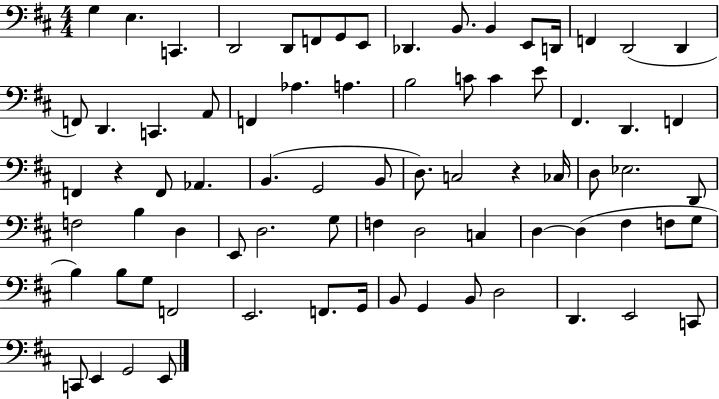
{
  \clef bass
  \numericTimeSignature
  \time 4/4
  \key d \major
  g4 e4. c,4. | d,2 d,8 f,8 g,8 e,8 | des,4. b,8. b,4 e,8 d,16 | f,4 d,2( d,4 | \break f,8) d,4. c,4. a,8 | f,4 aes4. a4. | b2 c'8 c'4 e'8 | fis,4. d,4. f,4 | \break f,4 r4 f,8 aes,4. | b,4.( g,2 b,8 | d8.) c2 r4 ces16 | d8 ees2. d,8 | \break f2 b4 d4 | e,8 d2. g8 | f4 d2 c4 | d4~ d4( fis4 f8 g8 | \break b4) b8 g8 f,2 | e,2. f,8. g,16 | b,8 g,4 b,8 d2 | d,4. e,2 c,8 | \break c,8 e,4 g,2 e,8 | \bar "|."
}